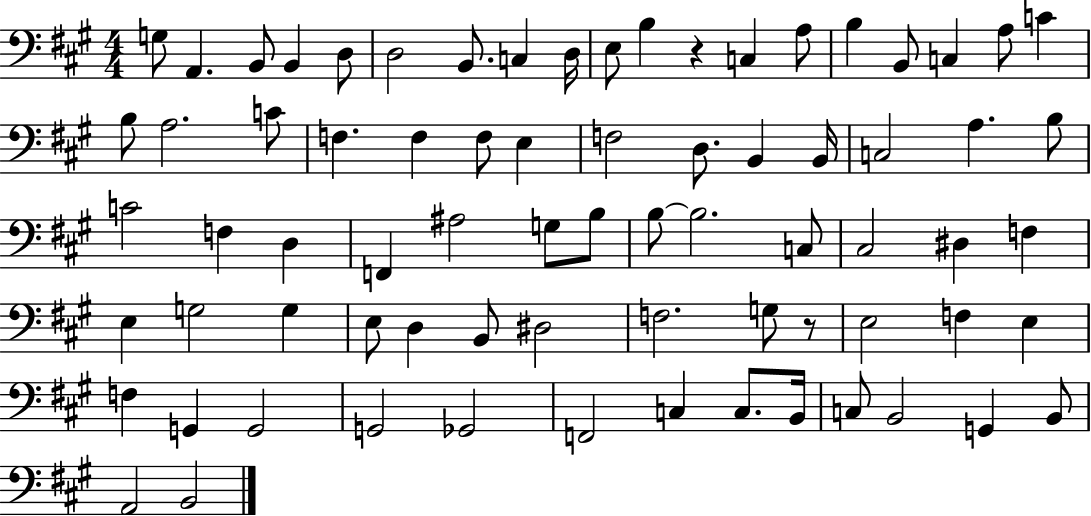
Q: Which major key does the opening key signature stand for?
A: A major